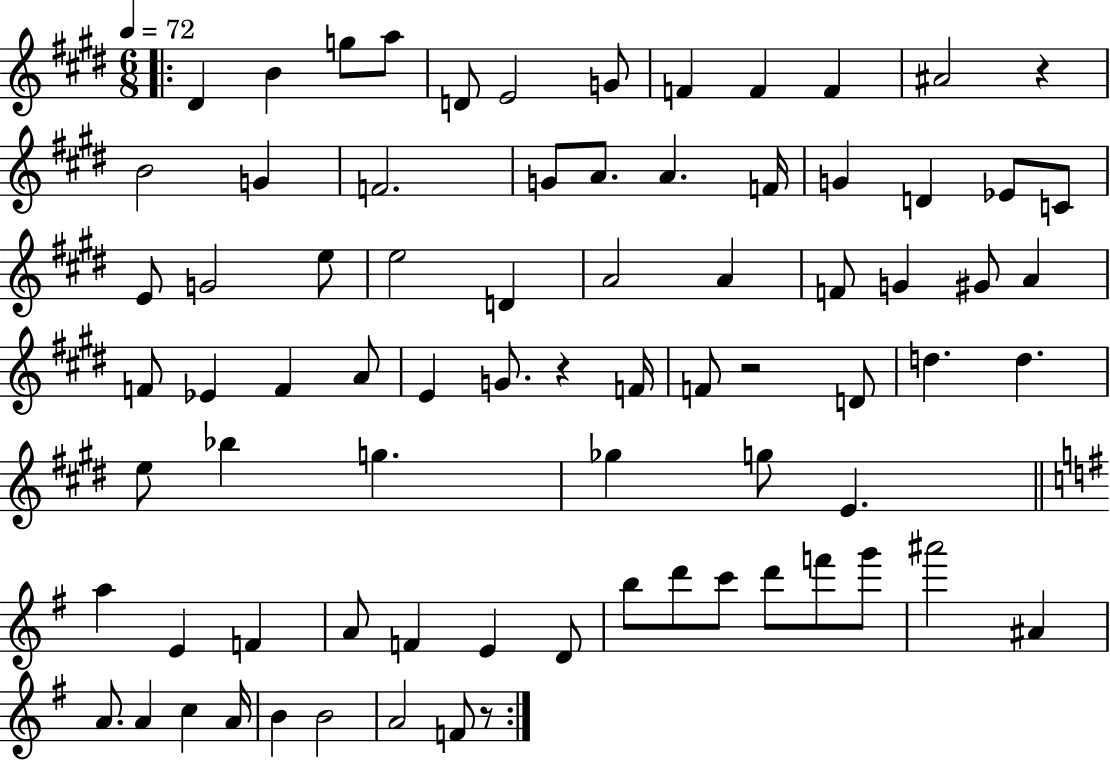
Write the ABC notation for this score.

X:1
T:
M:6/8
L:1/8
Q:1/4=72
K:E
|: D2 B2 =g a | =D E4 =G | =F2 =F2 =F2 | ^A4 z2 |
B4 =G2 | =F6 | =G A3/2 A3 =F/2 | =G2 =D2 _E =C |
E =G4 e | e4 =D2 | A4 A2 | =F =G2 ^G A2 |
=F _E2 =F2 A | E2 =G3/2 z2 =F/2 | =F z4 =D | =d3 =d3 |
e _b2 =g3 | _g2 =g E3 ||
K:G
a2 E2 =F2 | A =F2 E2 D | b d' c' d' =f' g' | ^a'4 ^A2 |
A3/2 A2 c2 A/2 | B2 B4 | A4 =F z :|